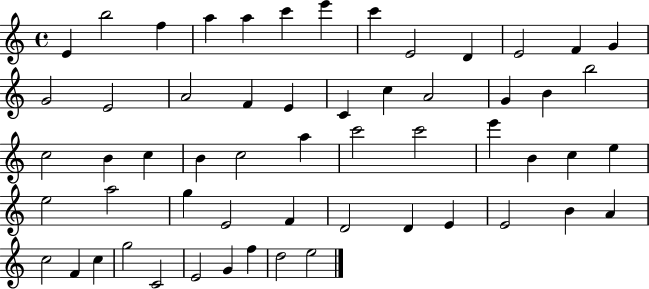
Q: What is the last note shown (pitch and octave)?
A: E5